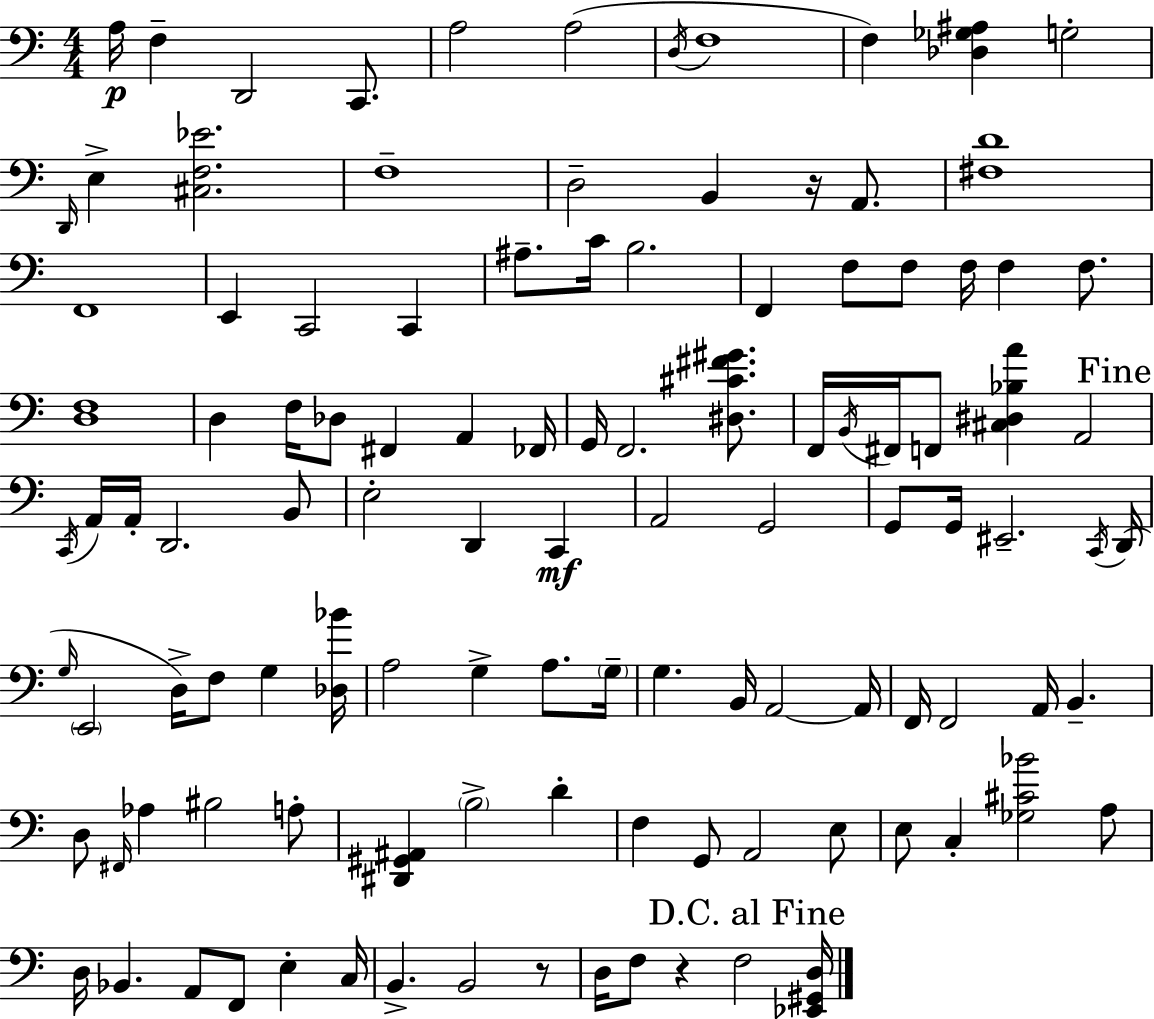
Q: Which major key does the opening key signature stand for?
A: C major